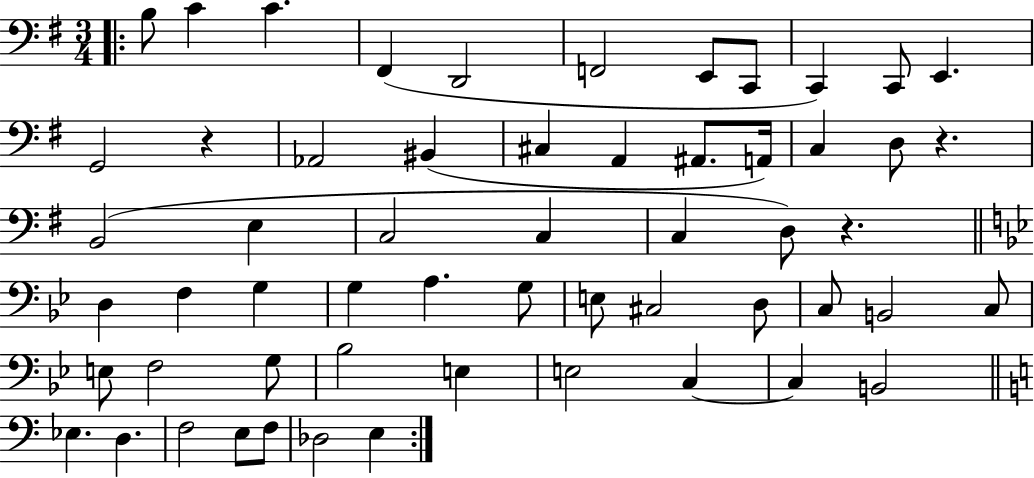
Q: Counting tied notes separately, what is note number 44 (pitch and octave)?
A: E3